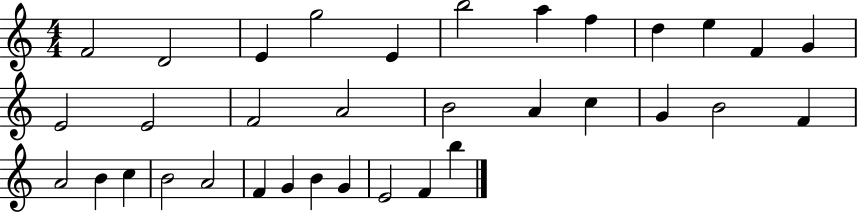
F4/h D4/h E4/q G5/h E4/q B5/h A5/q F5/q D5/q E5/q F4/q G4/q E4/h E4/h F4/h A4/h B4/h A4/q C5/q G4/q B4/h F4/q A4/h B4/q C5/q B4/h A4/h F4/q G4/q B4/q G4/q E4/h F4/q B5/q